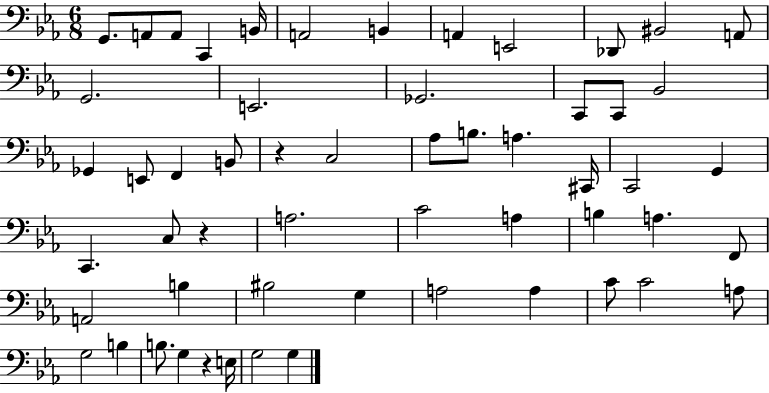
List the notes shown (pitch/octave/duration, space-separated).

G2/e. A2/e A2/e C2/q B2/s A2/h B2/q A2/q E2/h Db2/e B#2/h A2/e G2/h. E2/h. Gb2/h. C2/e C2/e Bb2/h Gb2/q E2/e F2/q B2/e R/q C3/h Ab3/e B3/e. A3/q. C#2/s C2/h G2/q C2/q. C3/e R/q A3/h. C4/h A3/q B3/q A3/q. F2/e A2/h B3/q B#3/h G3/q A3/h A3/q C4/e C4/h A3/e G3/h B3/q B3/e. G3/q R/q E3/s G3/h G3/q